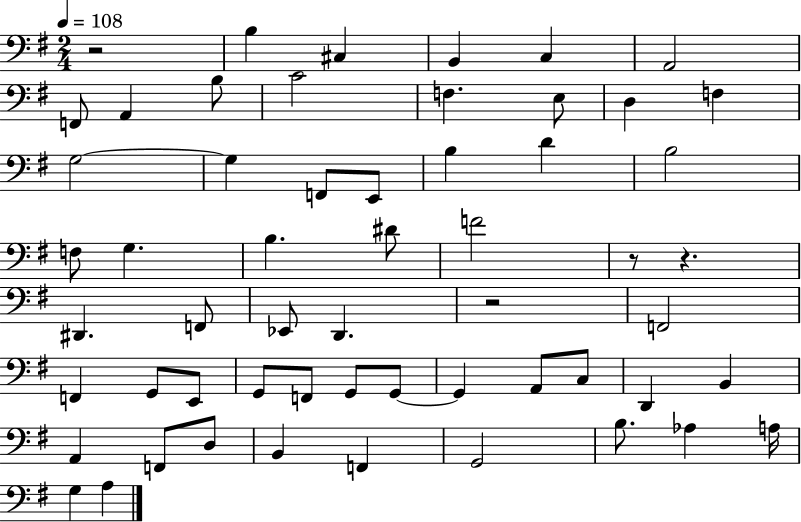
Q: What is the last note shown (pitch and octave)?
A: A3